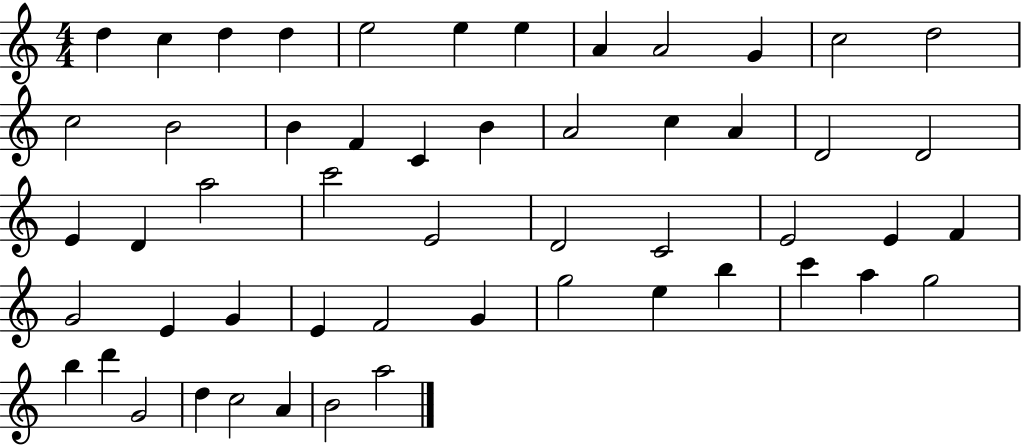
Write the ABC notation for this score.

X:1
T:
M:4/4
L:1/8
K:C
d2 c2 d2 d2 | e4 e2 e2 | A2 A4 G2 | c4 d4 |
c4 B4 | B2 F2 C2 B2 | A4 c2 A2 | D4 D4 |
E2 D2 a4 | c'4 E4 | D4 C4 | E4 E2 F2 |
G4 E2 G2 | E2 F4 G2 | g4 e2 b2 | c'2 a2 g4 |
b2 d'2 G4 | d2 c4 A2 | B4 a4 |]